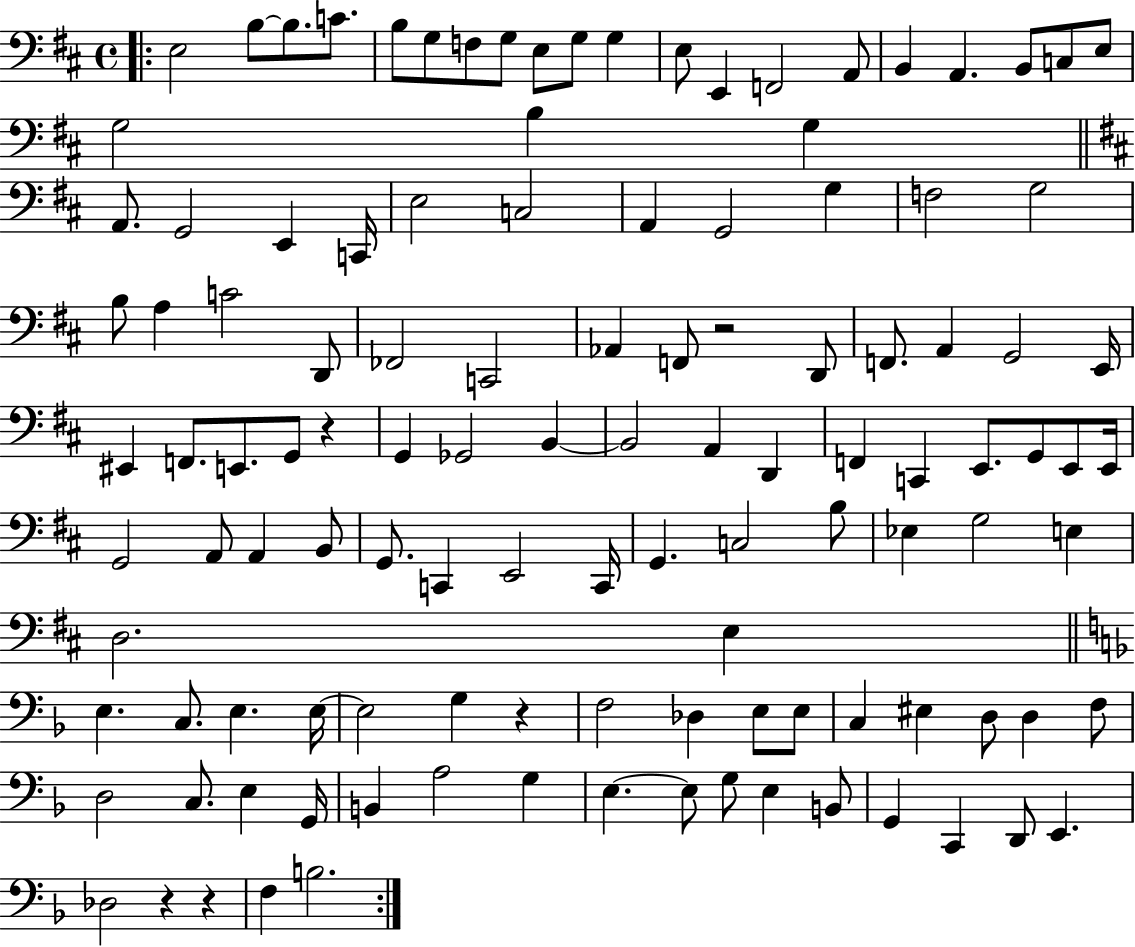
{
  \clef bass
  \time 4/4
  \defaultTimeSignature
  \key d \major
  \repeat volta 2 { \bar ".|:" e2 b8~ b8. c'8. | b8 g8 f8 g8 e8 g8 g4 | e8 e,4 f,2 a,8 | b,4 a,4. b,8 c8 e8 | \break g2 b4 g4 | \bar "||" \break \key b \minor a,8. g,2 e,4 c,16 | e2 c2 | a,4 g,2 g4 | f2 g2 | \break b8 a4 c'2 d,8 | fes,2 c,2 | aes,4 f,8 r2 d,8 | f,8. a,4 g,2 e,16 | \break eis,4 f,8. e,8. g,8 r4 | g,4 ges,2 b,4~ | b,2 a,4 d,4 | f,4 c,4 e,8. g,8 e,8 e,16 | \break g,2 a,8 a,4 b,8 | g,8. c,4 e,2 c,16 | g,4. c2 b8 | ees4 g2 e4 | \break d2. e4 | \bar "||" \break \key f \major e4. c8. e4. e16~ | e2 g4 r4 | f2 des4 e8 e8 | c4 eis4 d8 d4 f8 | \break d2 c8. e4 g,16 | b,4 a2 g4 | e4.~ e8 g8 e4 b,8 | g,4 c,4 d,8 e,4. | \break des2 r4 r4 | f4 b2. | }
}